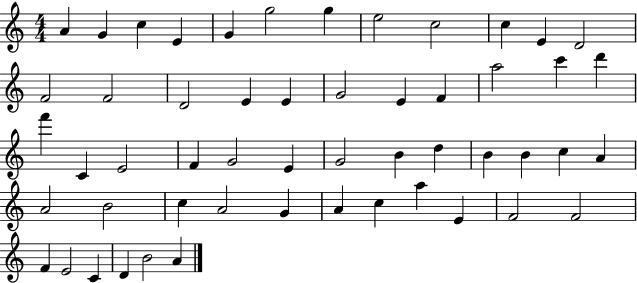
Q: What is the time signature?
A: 4/4